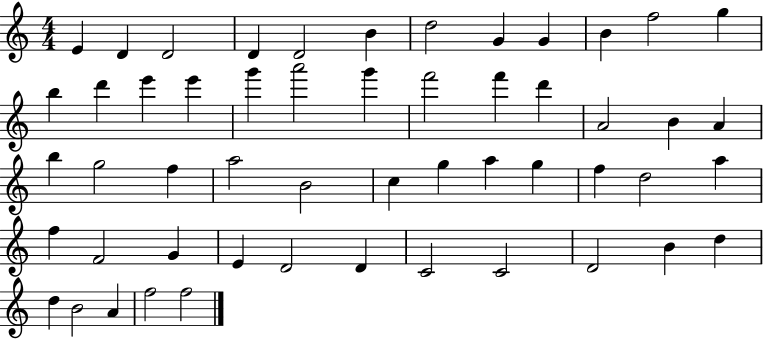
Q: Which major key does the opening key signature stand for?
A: C major